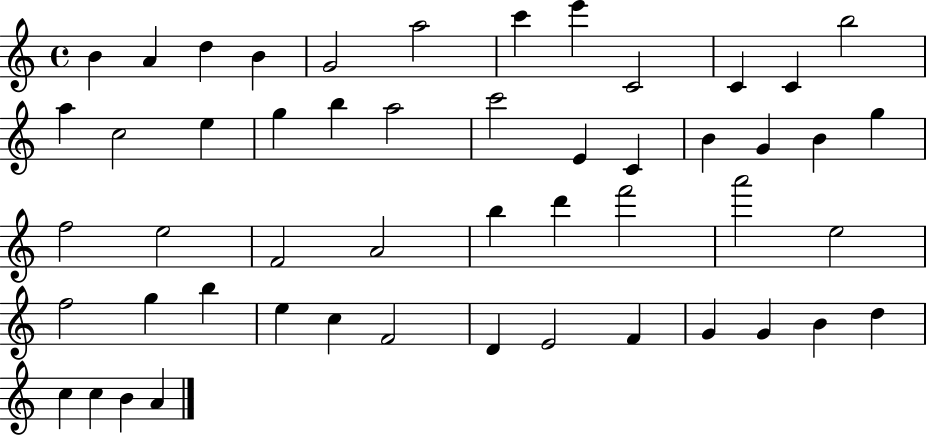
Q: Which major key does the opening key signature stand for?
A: C major